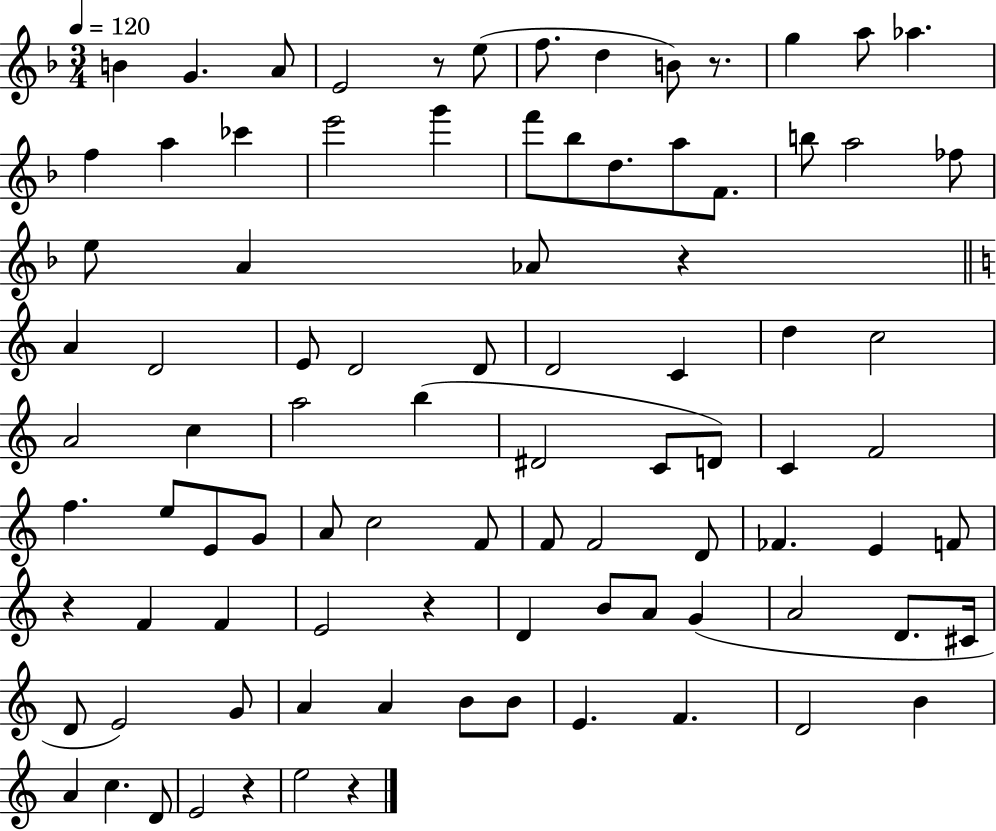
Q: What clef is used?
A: treble